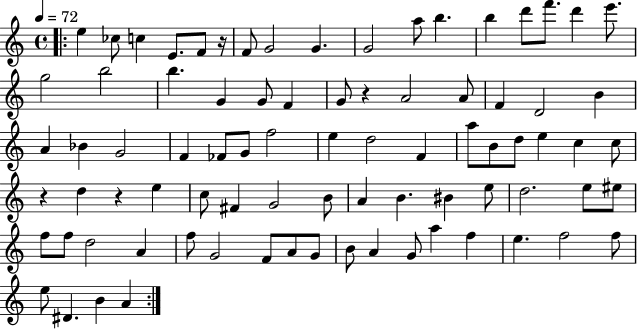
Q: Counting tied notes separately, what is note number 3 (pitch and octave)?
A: C5